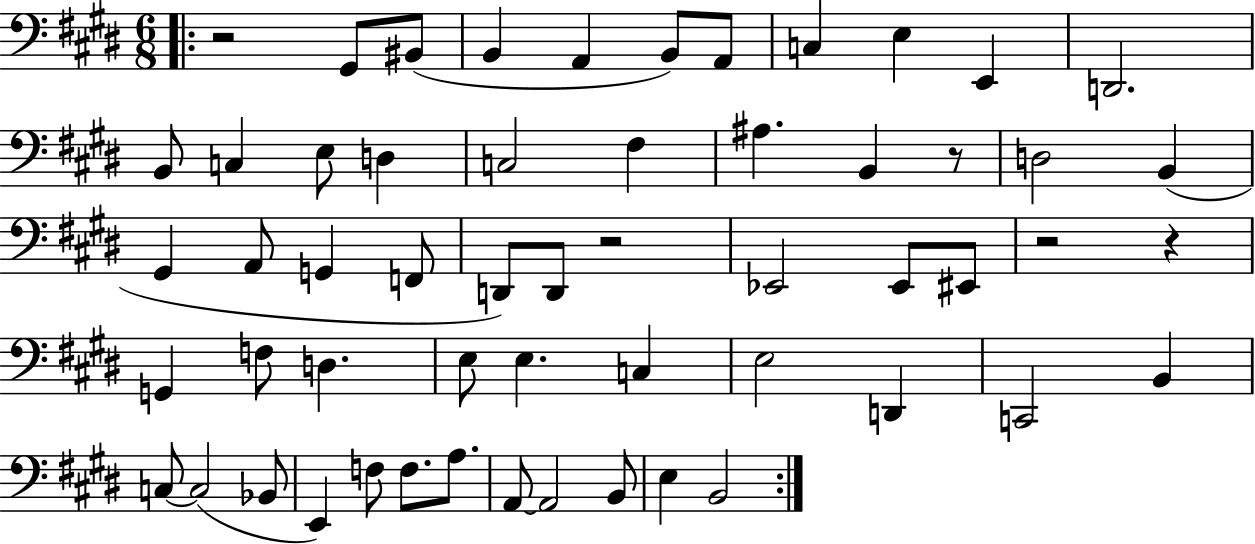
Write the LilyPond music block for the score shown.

{
  \clef bass
  \numericTimeSignature
  \time 6/8
  \key e \major
  \repeat volta 2 { \bar ".|:" r2 gis,8 bis,8( | b,4 a,4 b,8) a,8 | c4 e4 e,4 | d,2. | \break b,8 c4 e8 d4 | c2 fis4 | ais4. b,4 r8 | d2 b,4( | \break gis,4 a,8 g,4 f,8 | d,8) d,8 r2 | ees,2 ees,8 eis,8 | r2 r4 | \break g,4 f8 d4. | e8 e4. c4 | e2 d,4 | c,2 b,4 | \break c8~ c2( bes,8 | e,4) f8 f8. a8. | a,8~ a,2 b,8 | e4 b,2 | \break }
}